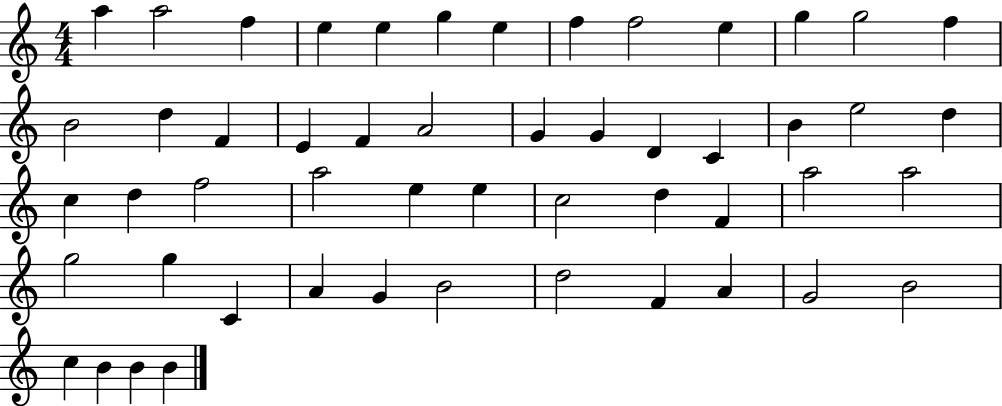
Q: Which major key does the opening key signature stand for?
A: C major